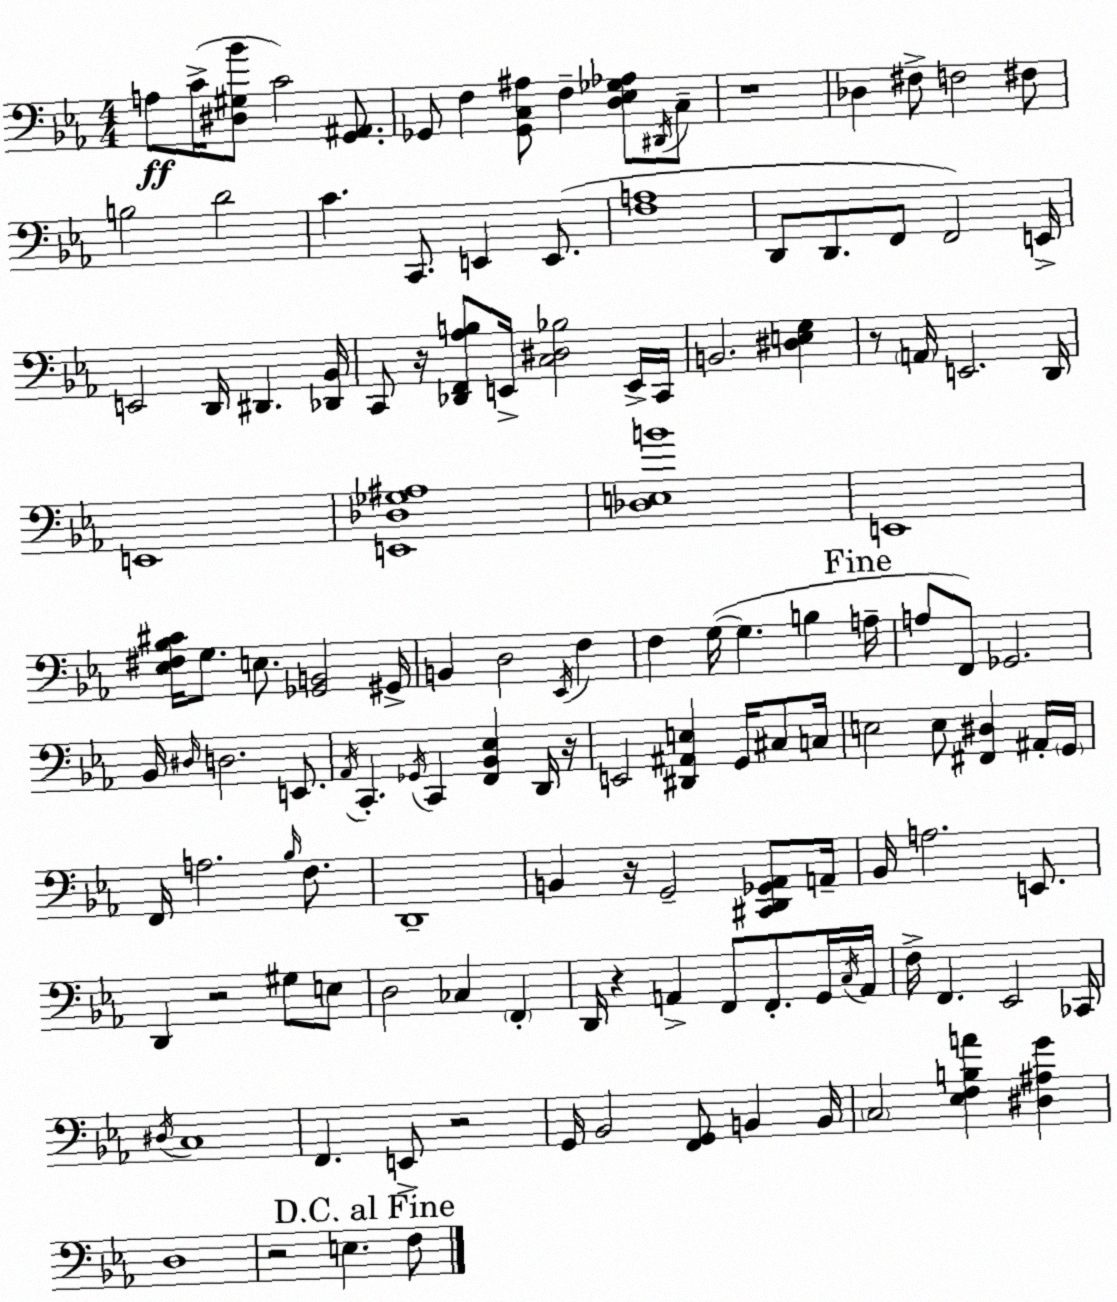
X:1
T:
M:4/4
L:1/8
K:Cm clef=bass
!ff!=A, (!accent!C/2 [^D,^G,B] C4) [=G,,^A,,]3/2 | _G,, F,2 [_G,,C,^A,] !tenuto!F,2 [D,E,_G,_A,] {/^D,,/2} !tenuto!C, | z8 | _D,2 !accent!^F, =F,4 ^F, |
=B,4 D4 | C3 C,,3/2 =E,,2 (=E,,3/2 | [F,=A,]8 | D,, D,,3/2 F,, F,,4) !accent!=E,,/2 |
=E,,4 D,,/2 ^D,,3 [_D,,B,,]/2 | C,, z/2 [_D,,F,,A,=B,] !accent!=E,,/2 [C,^D,_B,]4 !accent!=E,,/2 C,,/2 | =B,,6 [^D,=E,G,]2 | z =A,,/2 =E,,6 D,,/2 |
=E,,8 | [=E,,_D,_G,^A,]8 | [_D,=E,=B]8 | =E,,8 |
[E,^F,B,^C]/2 G,3/2 =E,3/2 [_G,,=B,,]4 !accent!^G,,/2 | =B,,2 D,4 {/E,,/2} F,2 | F,2 (G,/2- G,3 =B,2 !tenuto!=A,/2 "^Fine"| =A, F,,) _G,,6 |
B,,/2 {^D,/2} =D,6 =E,,3/2 | {/A,,/2} .C,,3 {/_G,,/2} C,,2 [F,,B,,E,]2 D,,/2 z/2 | =E,,4 [^D,,^A,,=E,]2 G,,/2 ^C, =C,/2 | =E,4 =E, [^F,,^D,]2 .^A,,/2 G,,/2 |
F,,/2 =A,6 {B,/2} F,3/2 | !tenuto!D,,8 | =B,,2 z/2 !tenuto!G,,4 [^C,,D,,_G,,A,,] !tenuto!=A,,/2 | B,,/2 =A,6 =E,,3/2 |
D,,2 z4 ^G, =E, | D,4 _C,2 .F,,2 | D,,/2 z2 !accent!=A,,2 F,, .F,,3/2 G,,/2 {/C,/2} =A,,/2 | !accent!F,/2 F,,3 E,,4 _C,,/2 |
{/^D,/2} C,8 | F,,3 !accent!=E,, z4 | G,,/2 B,,4 [F,,G,,] =B,,2 =B,,/2 | C,4 [E,F,=B,=A]2 [^D,^A,G]2 |
D,8 | z4 =E,3 F, "^D.C. al Fine"|]